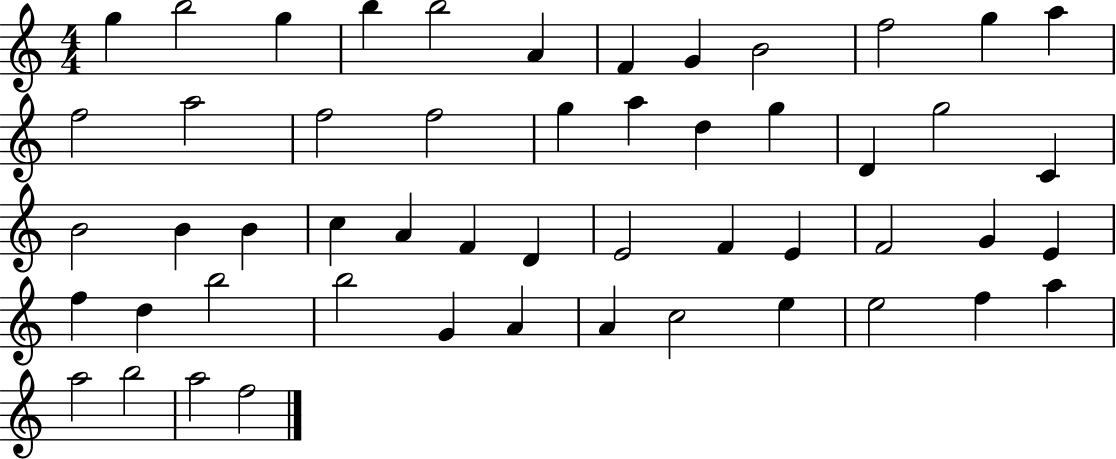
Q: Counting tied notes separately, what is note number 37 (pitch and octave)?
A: F5